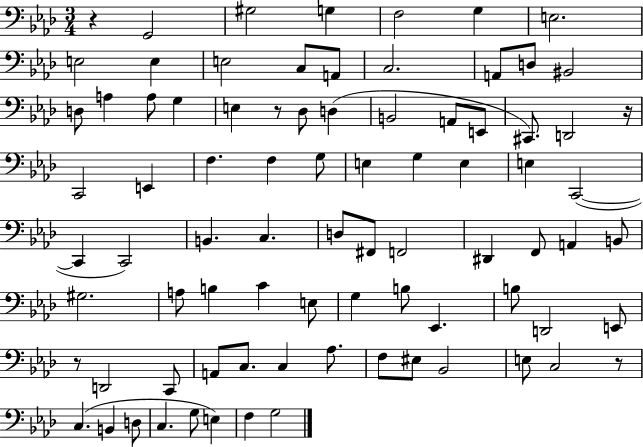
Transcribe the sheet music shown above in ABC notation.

X:1
T:
M:3/4
L:1/8
K:Ab clef=bass
z2 G,,4 | ^G,4 =G,2 | F,4 G,2 | =E,6 |
=E,4 =E,2 | =E,4 C, =A,, | C,6 | =A,, =D, ^B,,4 |
=D, =A,2 =A, G,2 | =E,2 z D, (=D,2 | =B,,4 =A,, =E,, | ^C,,3/2) =D,,4 z/2 |
C,,4 =E,,2 | F,3 F,2 G, | =E,2 G,2 =E,2 | =E,2 (C,,4- |
C,,2 C,,4) | =B,,3 C,3 | =D, ^F,, =F,,4 | ^D,,2 F,, =A,,2 =B,, |
^G,6 | =A, =B,2 C2 =E, | G,2 =B, E,,3 | =B, =D,,4 =E,, |
z =D,,4 C,, | =A,, C,3/2 C,2 _A,3/2 | F, ^E, B,,4 | =E, C,4 z |
(C,3 =B,,2 =D, | C,3 G, =E,2) | F,2 G,4 |]